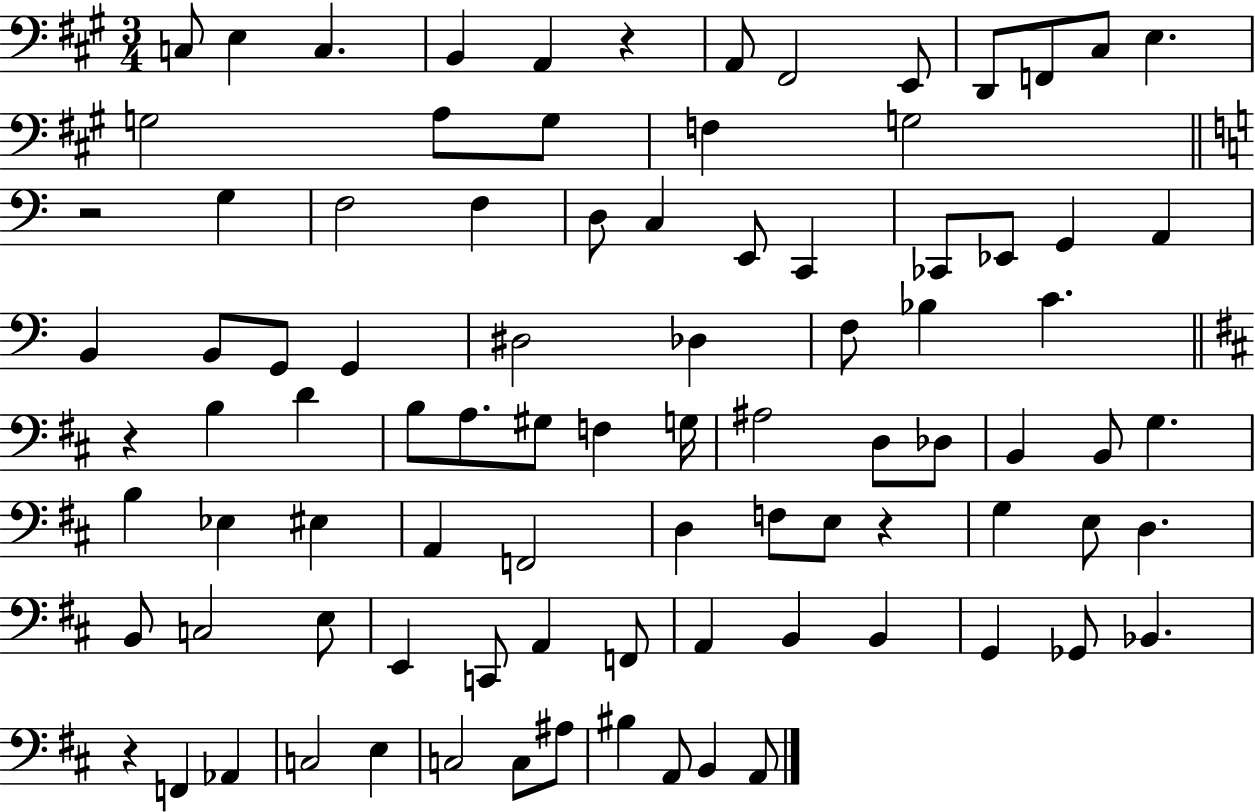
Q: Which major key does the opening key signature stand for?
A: A major